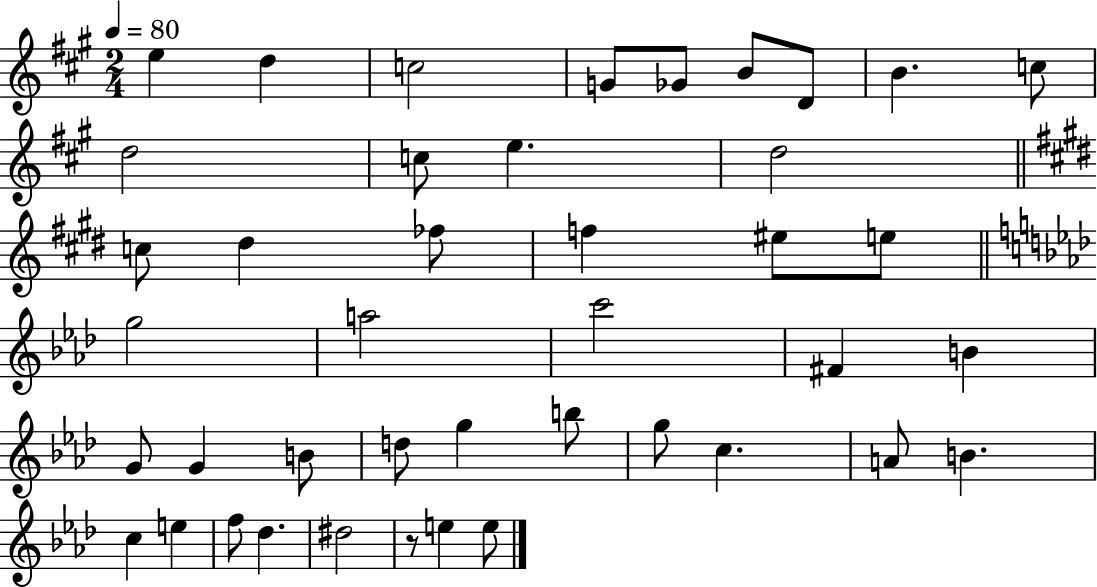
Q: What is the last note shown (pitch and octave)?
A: E5